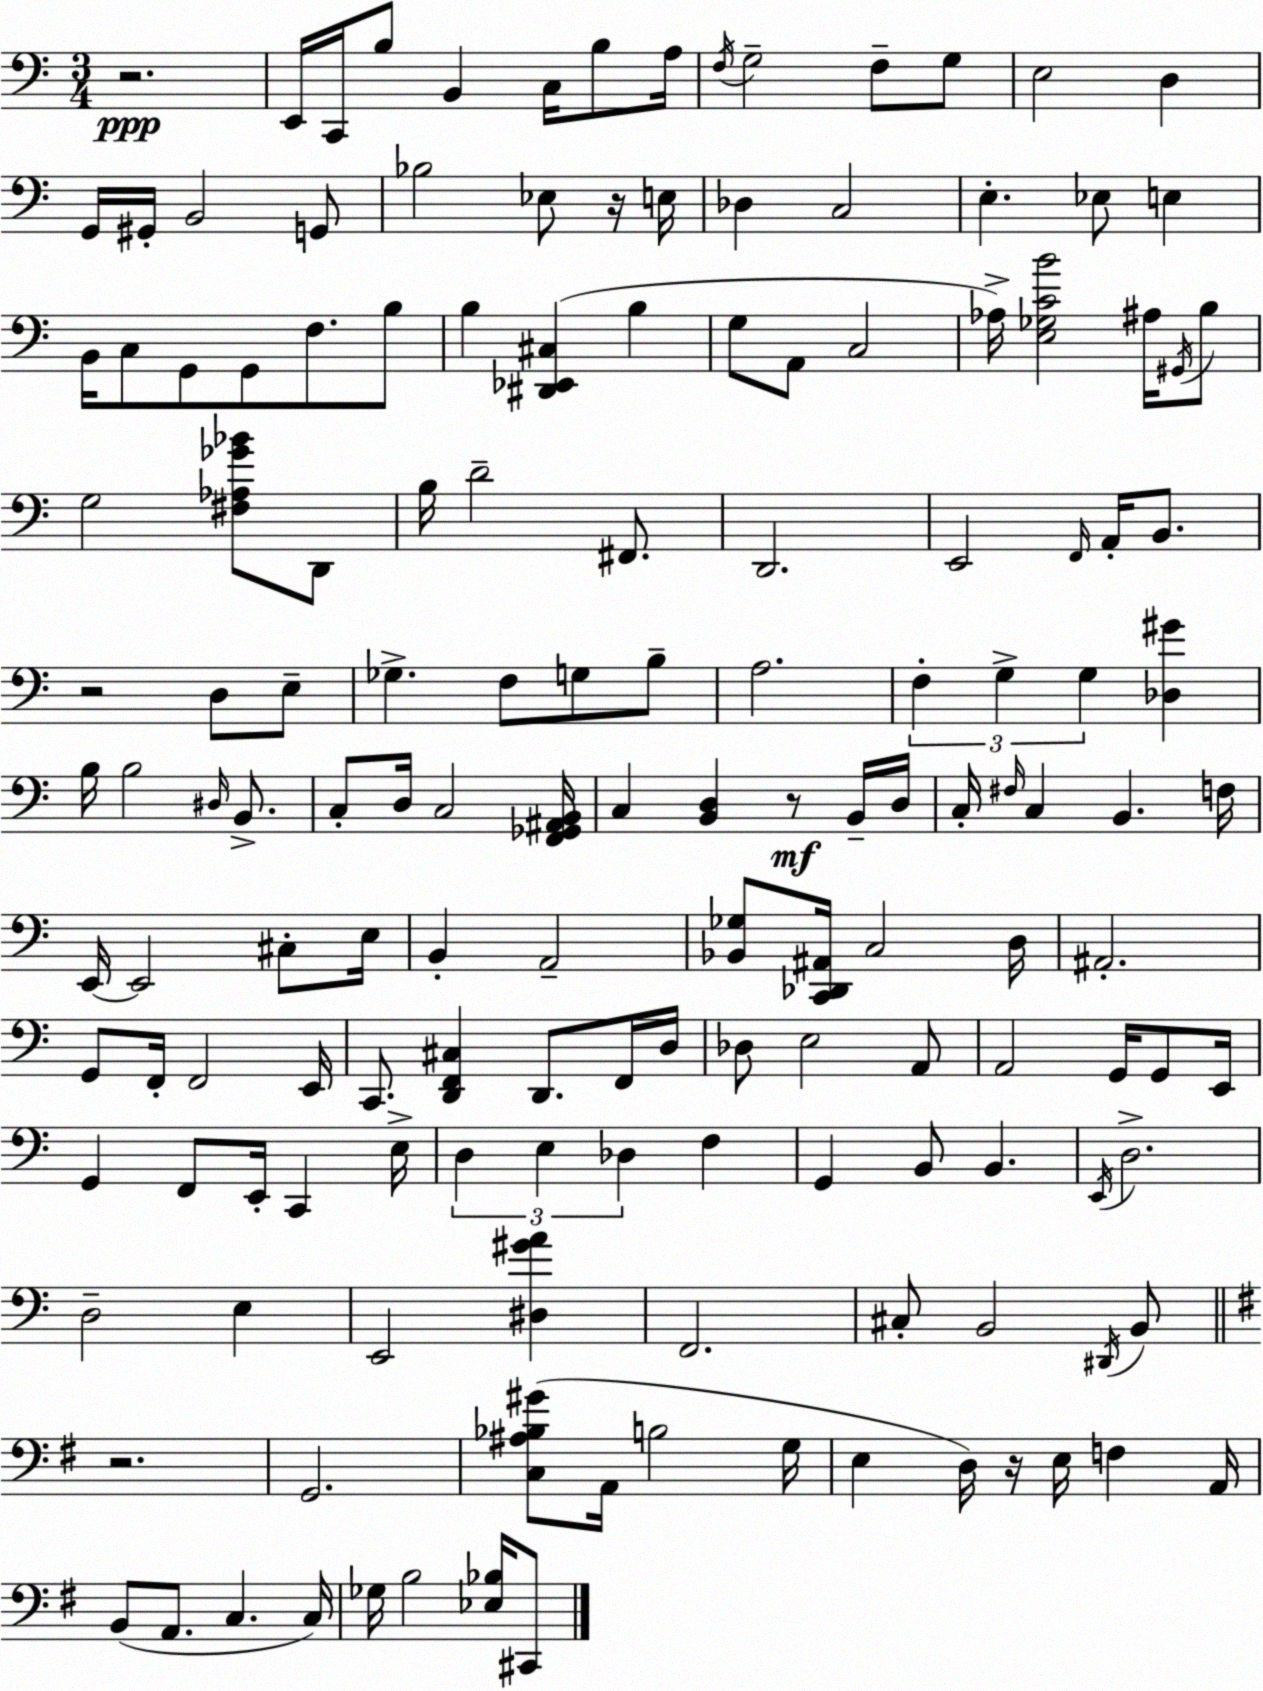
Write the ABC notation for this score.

X:1
T:
M:3/4
L:1/8
K:C clef=bass
!ppp!z6 | E,,/2 C,,/2 B, B,,2 C,/2 B, A,/2 | {/F,/2} !tenuto!G,4 !tenuto!F, G, | E,4 D,2 |
G,,/2 .^G,,/2 B,,4 =G,, | _B,4 _E, z/2 =E,/2 | _D,2 C,4 | .E,3 _E, =E,2 |
B,,/2 C, G,, G,, F,3/2 B, | B,2 ([^D,,_E,,^C,]2 B,2 | G, A,, C,4 | !accent!_A,/2) [E,_G,CB]4 ^A,/2 {/^G,,/2} B, |
G,4 [^F,_A,_G_B] D,, | B,/2 !tenuto!D4 ^F,,3/2 | D,,6 | E,,4 {F,,/2} .A,,/2 B,,3/2 |
z4 D, !tenuto!E, | !accent!_G,3 F, =G, !tenuto!B, | A,6 | (3.F,2 !accent!G,2 G,2 [_D,^G]2 |
B,/2 B,4 {^D,/2} !accent!B,,3/2 | .C, D,/2 C,4 [F,,_G,,^A,,B,,]/2 | C,2 [B,,D,]2 !mf!z !tenuto!B,,/2 D,/2 | .C,/2 {^F,/2} C,2 B,,3 =F,/2 |
E,,/2- E,,4 .^C, E,/2 | .B,,2 !tenuto!A,,4 | [_B,,_G,] [C,,_D,,^A,,]/2 C,4 =D,/2 | .^A,,6 |
G,, .F,,/2 F,,4 E,,/2 | C,,3/2 [D,,F,,^C,]2 D,,3/2 F,,/2 D,/2 | _D, E,4 A,, | A,,4 G,,/2 G,, E,,/2 |
G,,2 F,, .E,,/2 C,,2 !accent!E,/2 | (3D,2 E,2 _D,2 F,2 | G,,2 B,, B,,3 | {/E,,/2} !accent!D,6 |
!tenuto!D,4 E,2 | E,,4 [^D,^GA]2 | F,,6 | .^C, B,,4 {/^D,,/2} B,, ||
K:G clef=bass
z6 | G,,6 | ([C,^A,_B,^G] =A,,/2 =B,4 =G,/2 | E,2 D,/2) z/2 E,/2 =F,2 A,,/2 |
(B,, A,,3/2 C,3 C,/2) | _G,/2 B,4 [_E,_B,]/2 ^C,, |]